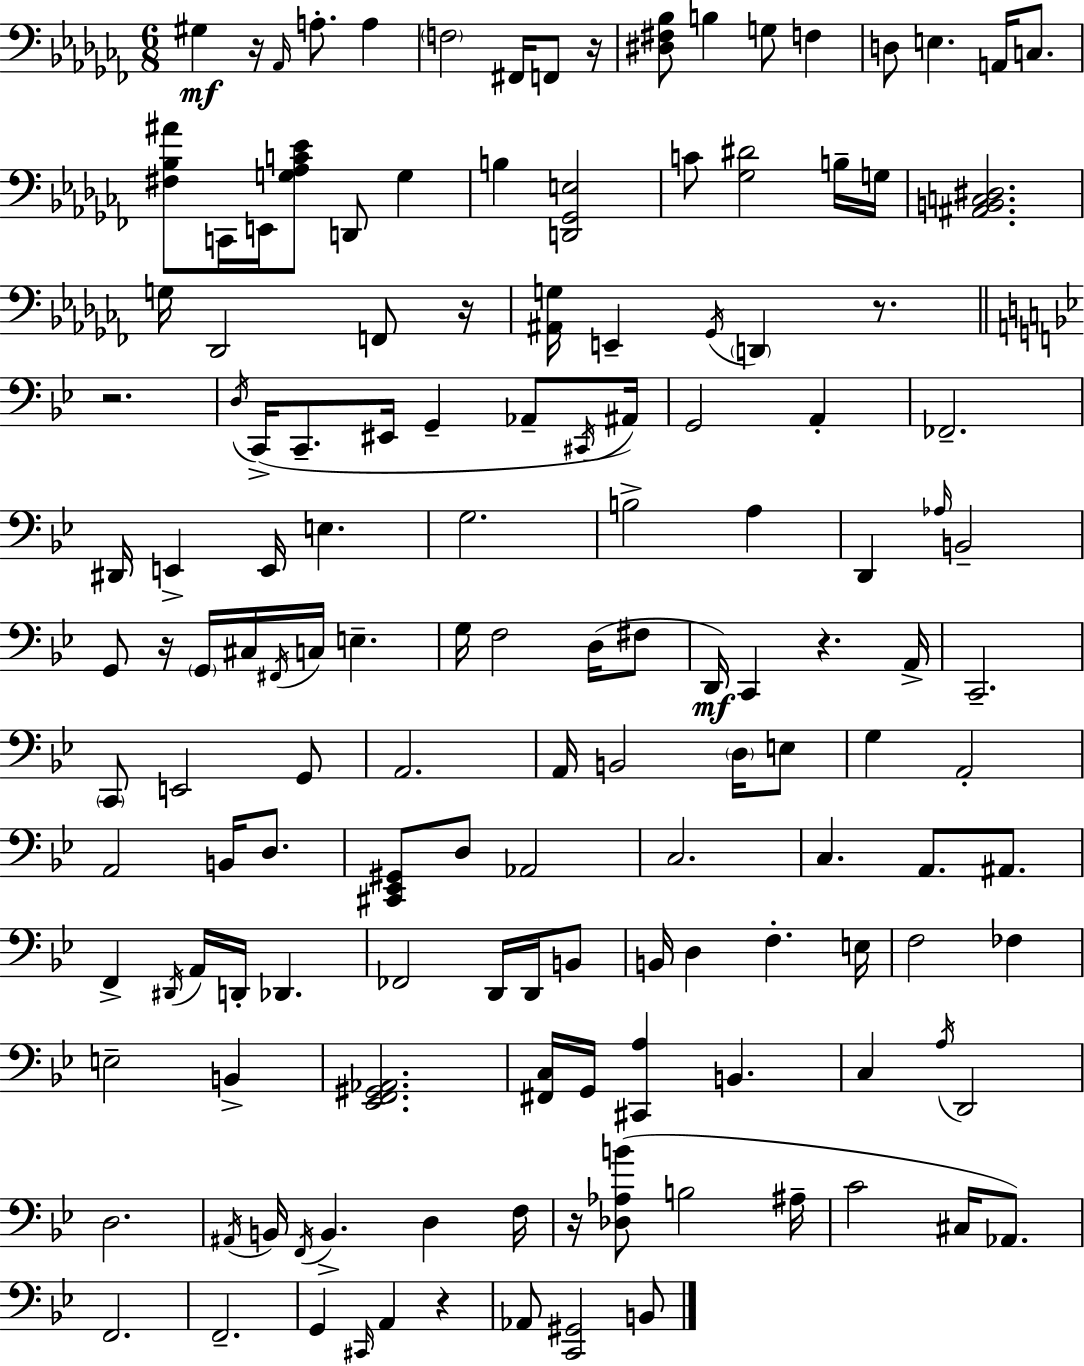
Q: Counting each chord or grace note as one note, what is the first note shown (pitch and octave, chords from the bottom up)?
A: G#3